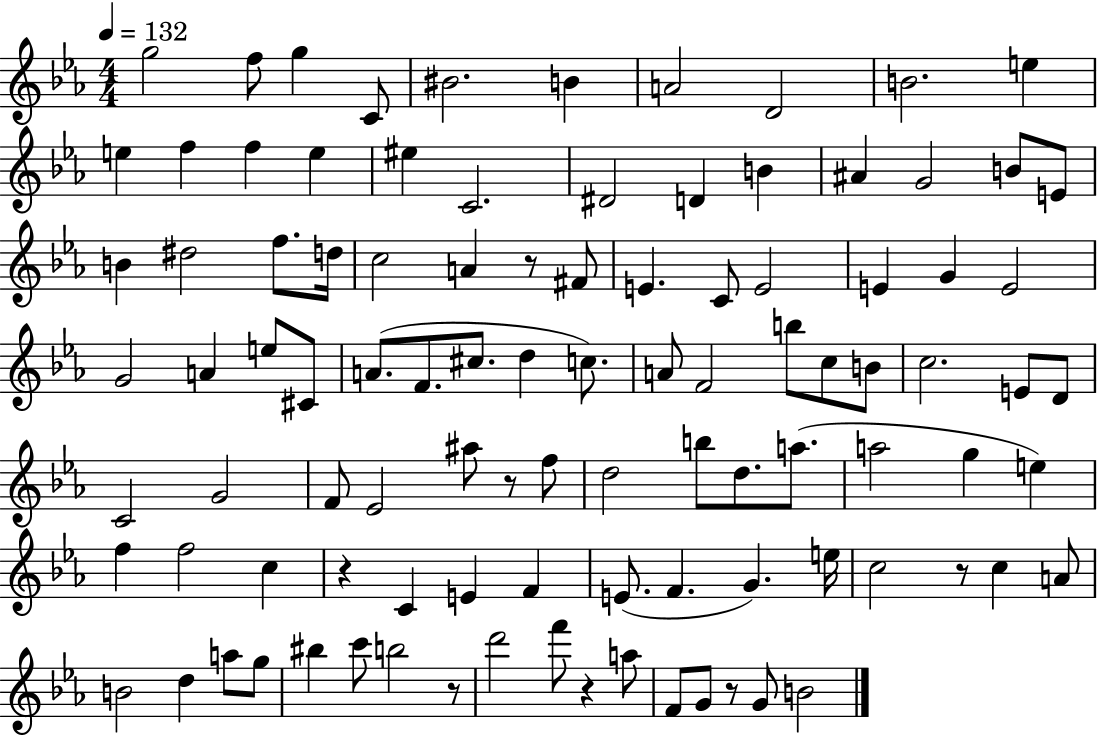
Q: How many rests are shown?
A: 7